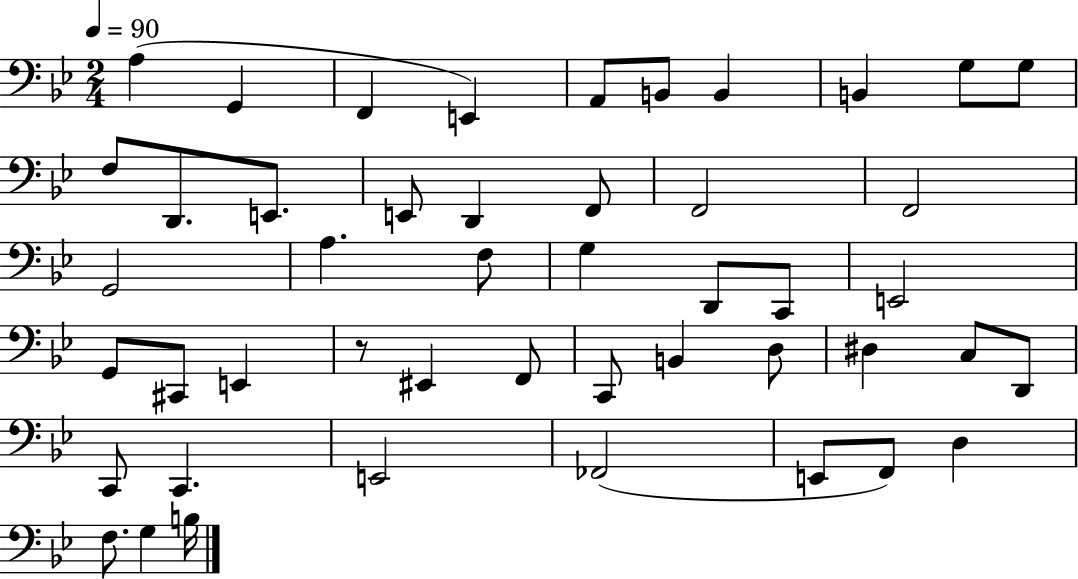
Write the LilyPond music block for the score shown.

{
  \clef bass
  \numericTimeSignature
  \time 2/4
  \key bes \major
  \tempo 4 = 90
  a4( g,4 | f,4 e,4) | a,8 b,8 b,4 | b,4 g8 g8 | \break f8 d,8. e,8. | e,8 d,4 f,8 | f,2 | f,2 | \break g,2 | a4. f8 | g4 d,8 c,8 | e,2 | \break g,8 cis,8 e,4 | r8 eis,4 f,8 | c,8 b,4 d8 | dis4 c8 d,8 | \break c,8 c,4. | e,2 | fes,2( | e,8 f,8) d4 | \break f8. g4 b16 | \bar "|."
}